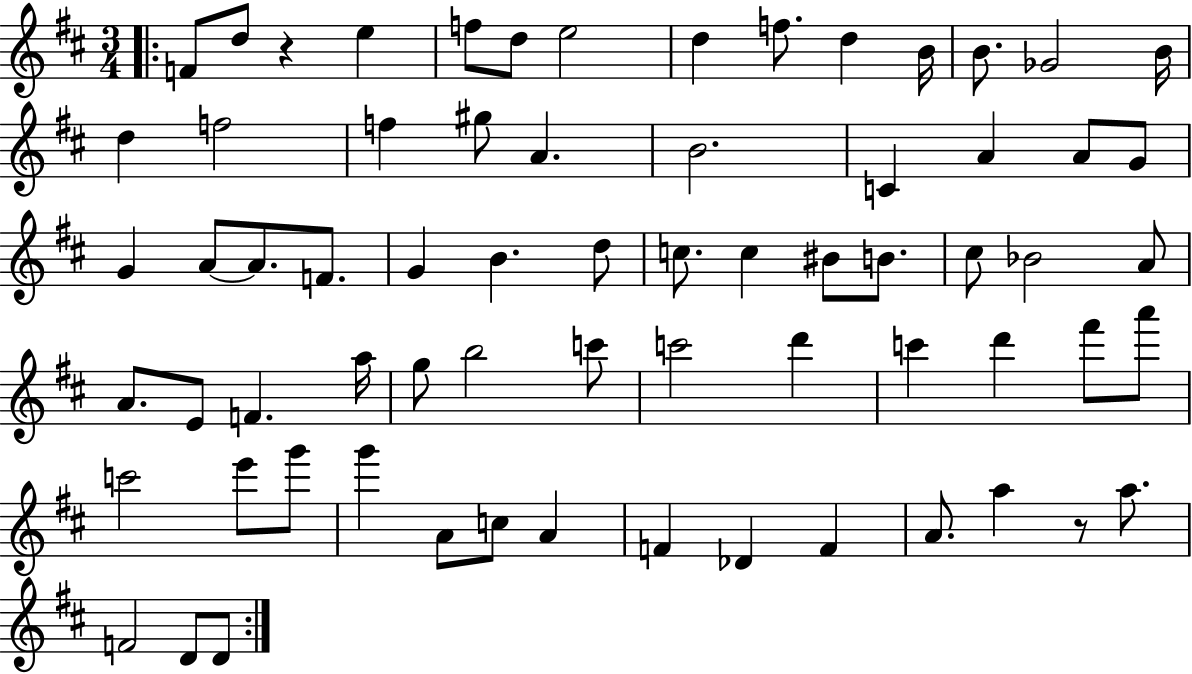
X:1
T:
M:3/4
L:1/8
K:D
|: =F d z2 e2 | =f d e4 | d2 =f3/2 d2 B/2 | B3/2 _G4 B/2 |
d2 =f4 | =f2 ^g A3 | B6 | =C2 A2 A G |
G2 A- A3/2 =F3/2 | G2 B3 d | =c3/2 =c2 ^B =B3/2 | c _B4 A |
A3/2 E =F3 a/2 | g b4 =c' | =c'4 d'2 | =c'2 d'2 f' a' |
=c'4 e' g' | g'2 A =c A2 | =F2 _D2 =F2 | A3/2 a2 z a3/2 |
=F4 D D :|